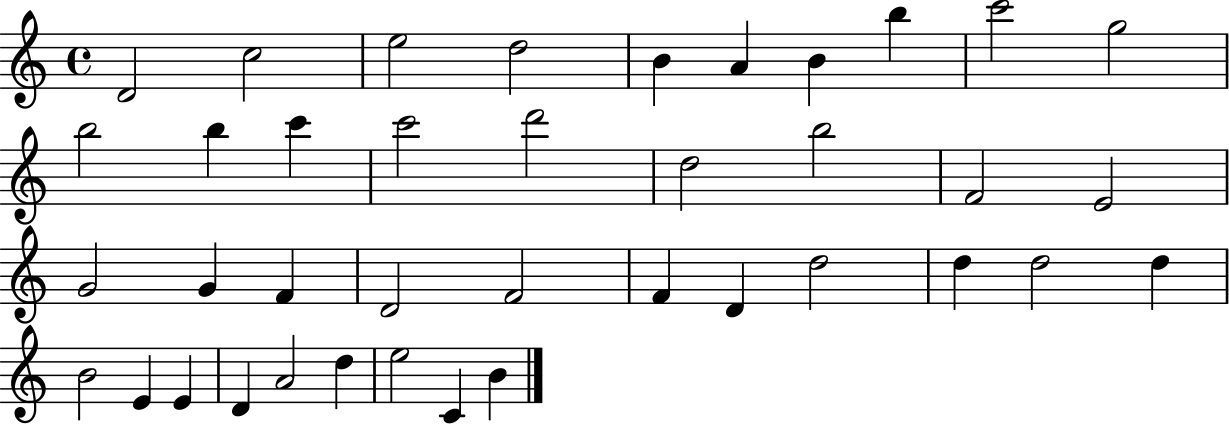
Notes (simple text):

D4/h C5/h E5/h D5/h B4/q A4/q B4/q B5/q C6/h G5/h B5/h B5/q C6/q C6/h D6/h D5/h B5/h F4/h E4/h G4/h G4/q F4/q D4/h F4/h F4/q D4/q D5/h D5/q D5/h D5/q B4/h E4/q E4/q D4/q A4/h D5/q E5/h C4/q B4/q